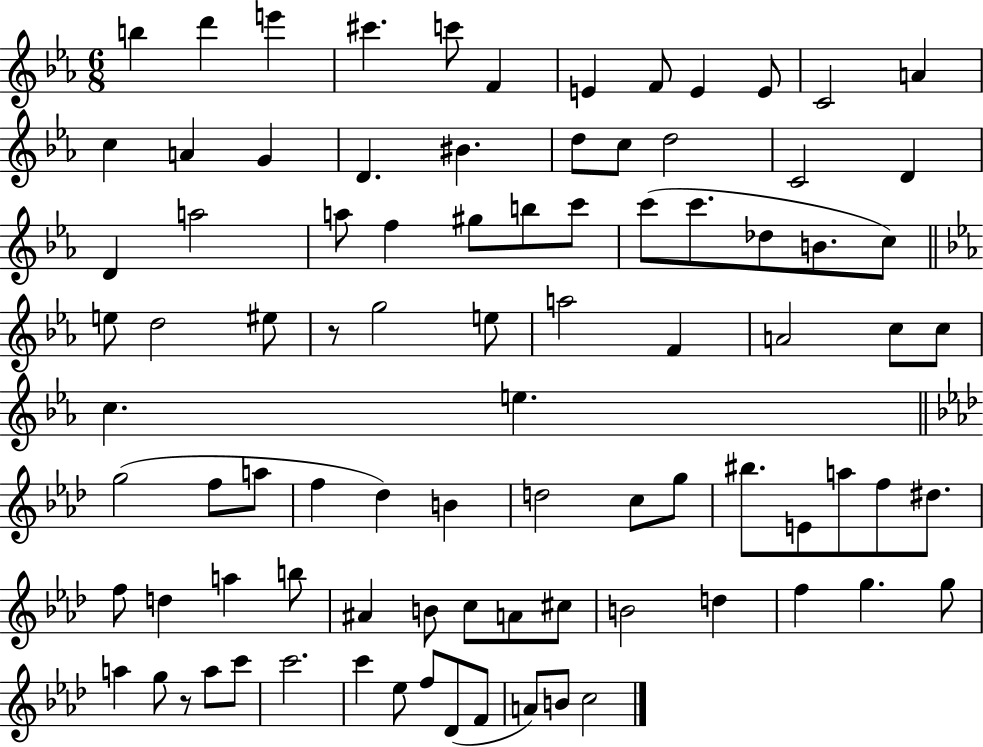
X:1
T:
M:6/8
L:1/8
K:Eb
=b2 d'2 =e'2 | ^c'3 =c' F2 | =E2 F =E2 =E | C4 =A2 |
c2 =A2 G2 | D3 ^B3 | d c d4 | C4 D2 |
D2 =a4 | =a f2 ^g =b c' | (c' c'3/2 _d =B3/2 c) ||
K:Eb
=e d4 ^e | z g4 =e | =a4 F2 | =A4 c c |
c3 =e3 ||
K:Ab
(g4 f =a | f2 d2) =B2 | =d4 c g | ^b3/2 =E =a f ^d3/2 |
f =d2 =a2 =b | ^A2 =B c =A ^c | =B4 =d2 | f2 g3 g |
=a2 g z =a c' | c'6 | c'2 e f (D F | =A) =B c4 |]